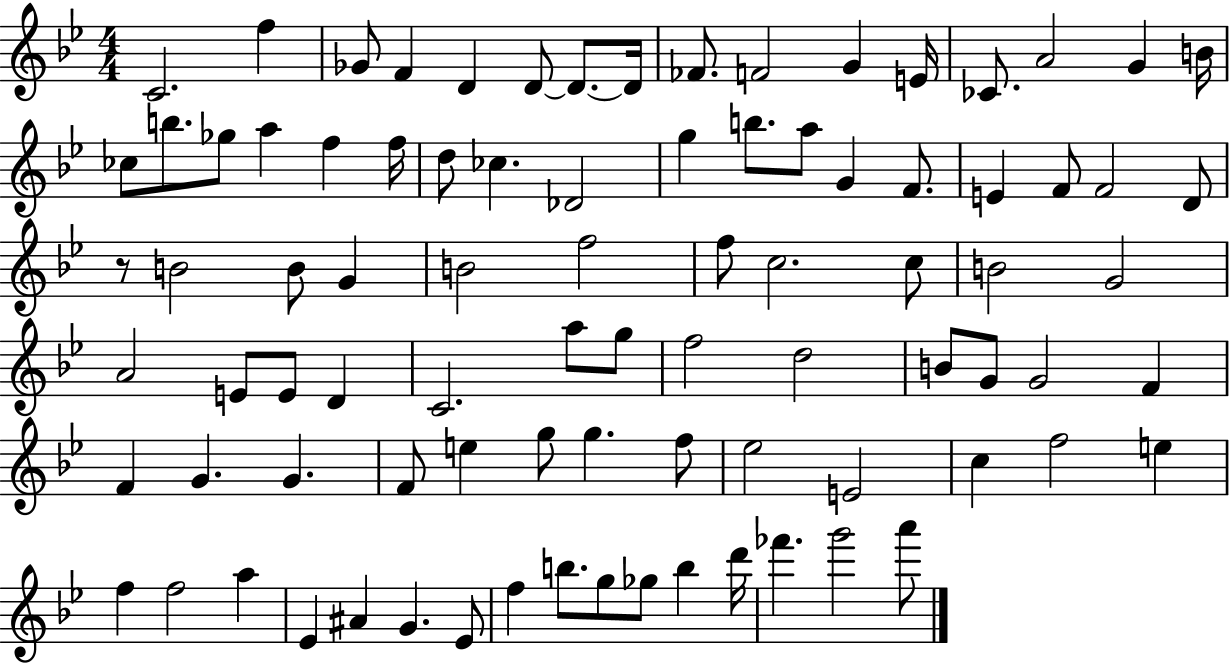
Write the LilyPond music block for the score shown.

{
  \clef treble
  \numericTimeSignature
  \time 4/4
  \key bes \major
  c'2. f''4 | ges'8 f'4 d'4 d'8~ d'8.~ d'16 | fes'8. f'2 g'4 e'16 | ces'8. a'2 g'4 b'16 | \break ces''8 b''8. ges''8 a''4 f''4 f''16 | d''8 ces''4. des'2 | g''4 b''8. a''8 g'4 f'8. | e'4 f'8 f'2 d'8 | \break r8 b'2 b'8 g'4 | b'2 f''2 | f''8 c''2. c''8 | b'2 g'2 | \break a'2 e'8 e'8 d'4 | c'2. a''8 g''8 | f''2 d''2 | b'8 g'8 g'2 f'4 | \break f'4 g'4. g'4. | f'8 e''4 g''8 g''4. f''8 | ees''2 e'2 | c''4 f''2 e''4 | \break f''4 f''2 a''4 | ees'4 ais'4 g'4. ees'8 | f''4 b''8. g''8 ges''8 b''4 d'''16 | fes'''4. g'''2 a'''8 | \break \bar "|."
}